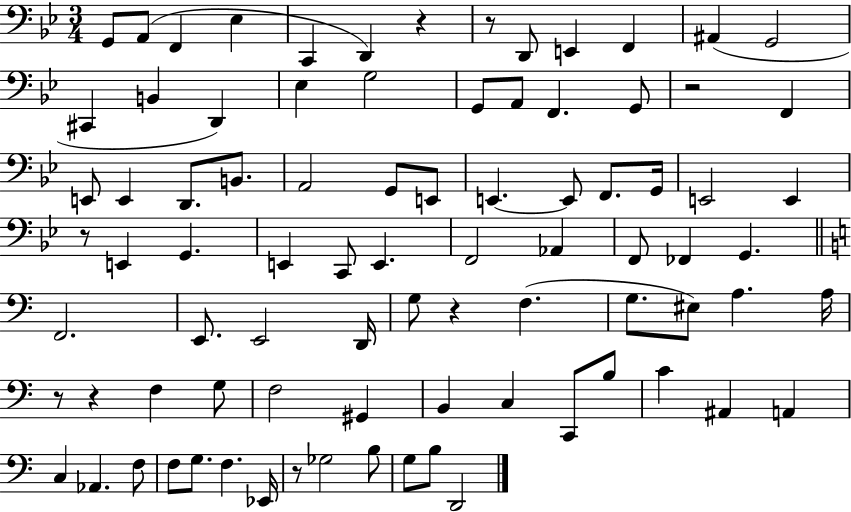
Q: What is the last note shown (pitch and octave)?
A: D2